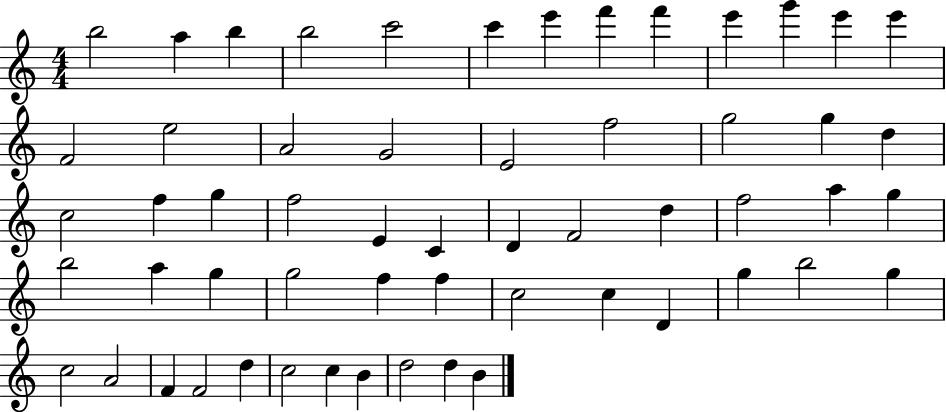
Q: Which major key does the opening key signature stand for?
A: C major